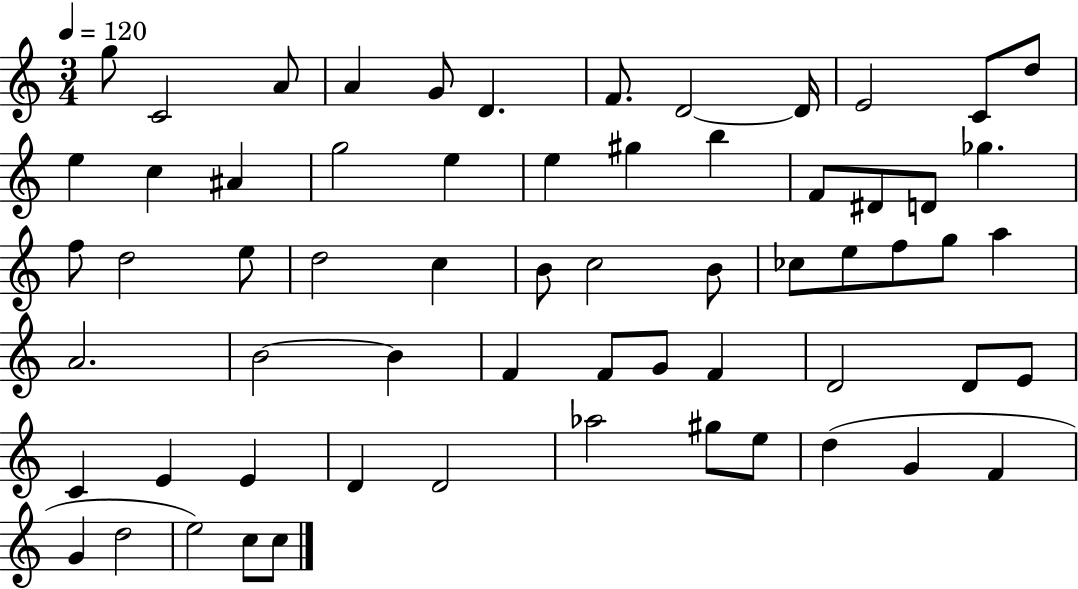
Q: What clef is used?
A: treble